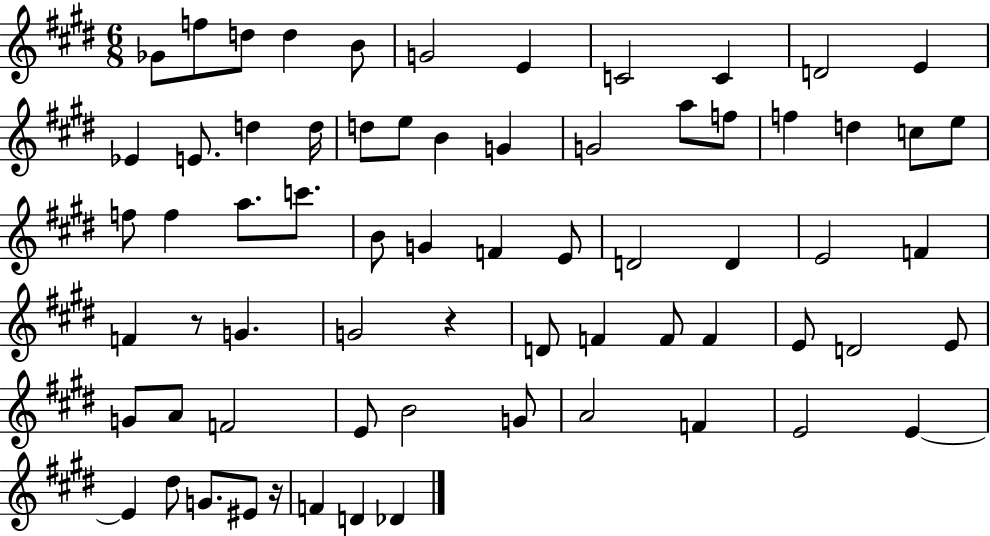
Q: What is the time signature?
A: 6/8